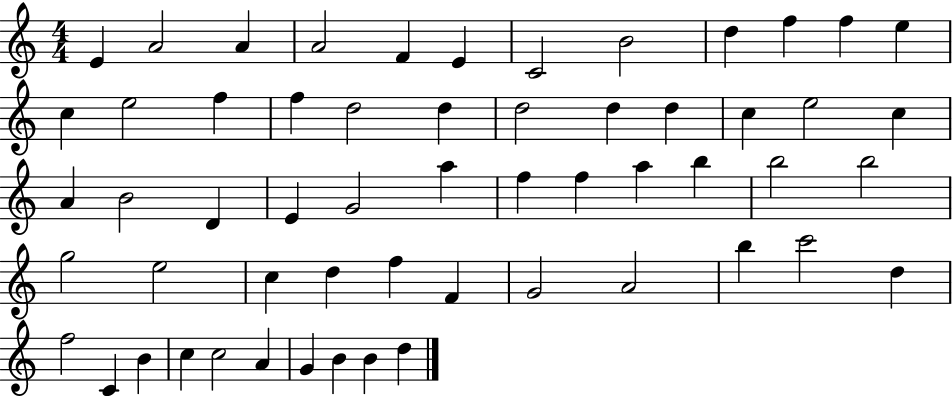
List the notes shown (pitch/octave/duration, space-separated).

E4/q A4/h A4/q A4/h F4/q E4/q C4/h B4/h D5/q F5/q F5/q E5/q C5/q E5/h F5/q F5/q D5/h D5/q D5/h D5/q D5/q C5/q E5/h C5/q A4/q B4/h D4/q E4/q G4/h A5/q F5/q F5/q A5/q B5/q B5/h B5/h G5/h E5/h C5/q D5/q F5/q F4/q G4/h A4/h B5/q C6/h D5/q F5/h C4/q B4/q C5/q C5/h A4/q G4/q B4/q B4/q D5/q